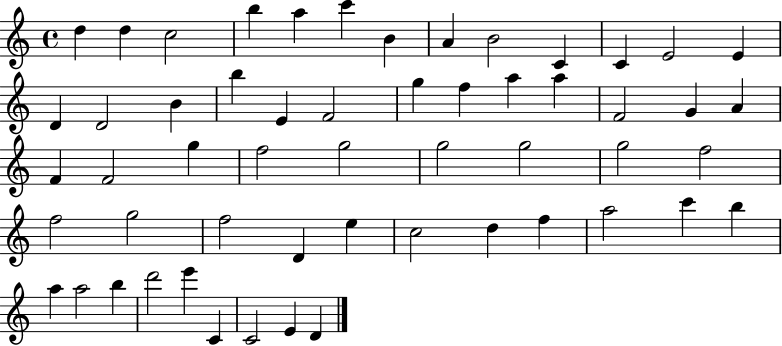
{
  \clef treble
  \time 4/4
  \defaultTimeSignature
  \key c \major
  d''4 d''4 c''2 | b''4 a''4 c'''4 b'4 | a'4 b'2 c'4 | c'4 e'2 e'4 | \break d'4 d'2 b'4 | b''4 e'4 f'2 | g''4 f''4 a''4 a''4 | f'2 g'4 a'4 | \break f'4 f'2 g''4 | f''2 g''2 | g''2 g''2 | g''2 f''2 | \break f''2 g''2 | f''2 d'4 e''4 | c''2 d''4 f''4 | a''2 c'''4 b''4 | \break a''4 a''2 b''4 | d'''2 e'''4 c'4 | c'2 e'4 d'4 | \bar "|."
}